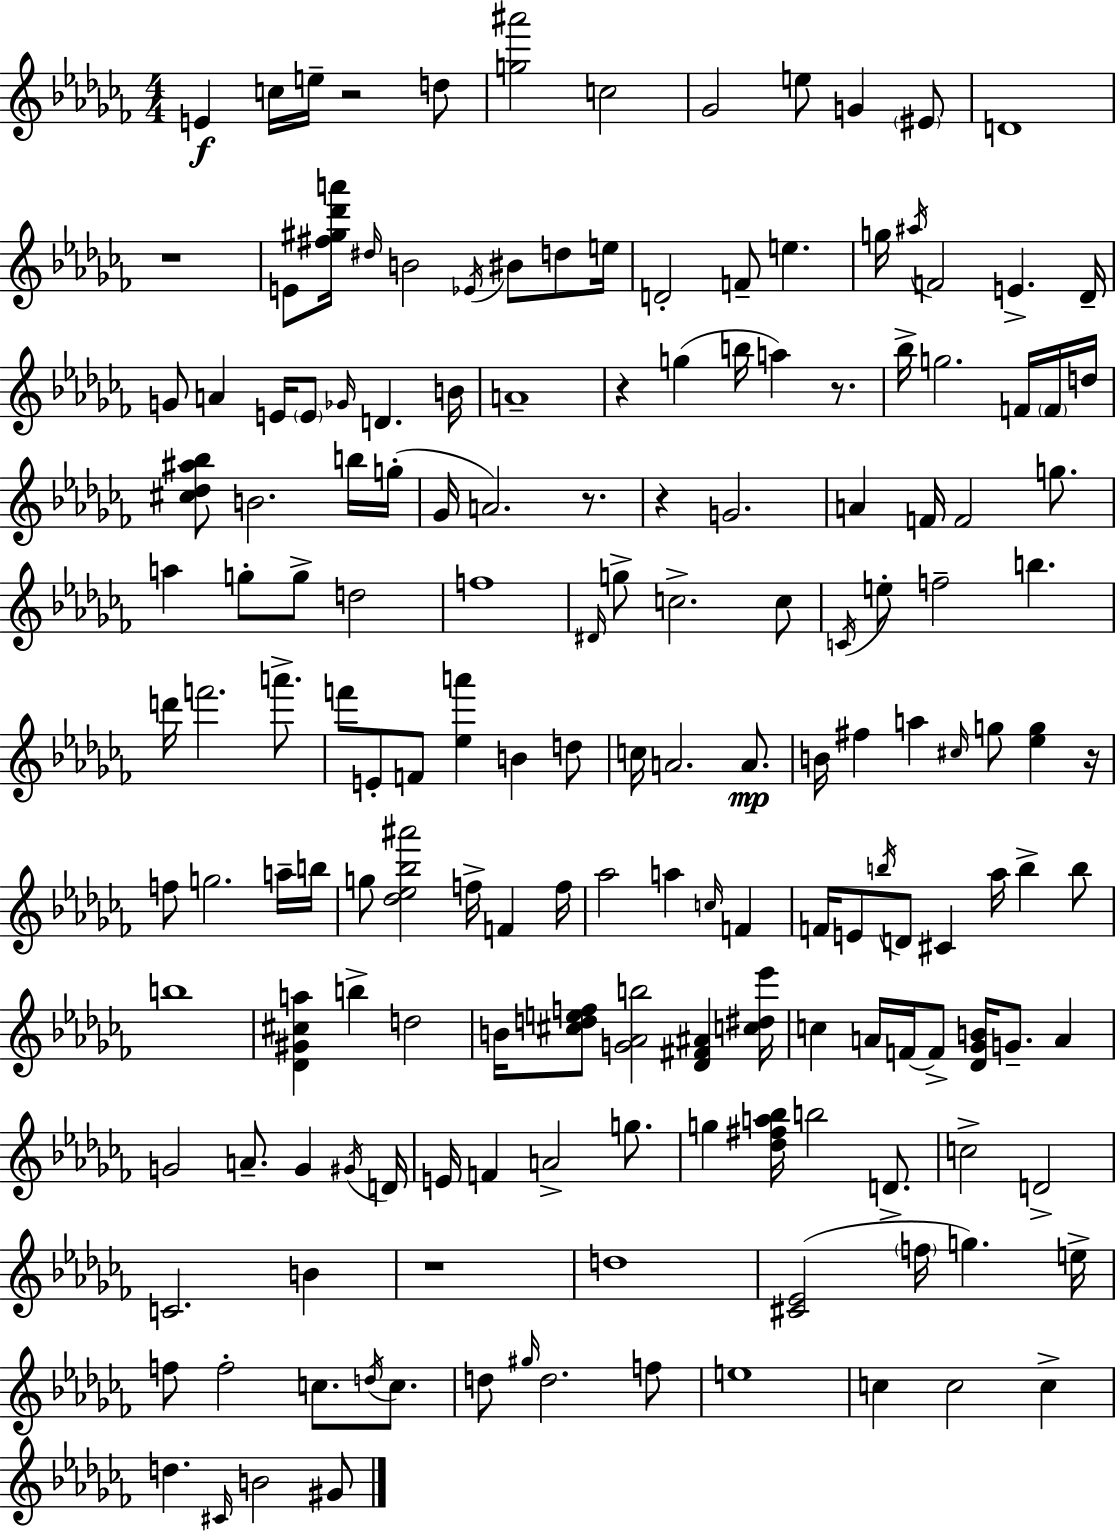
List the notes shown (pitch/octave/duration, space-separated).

E4/q C5/s E5/s R/h D5/e [G5,A#6]/h C5/h Gb4/h E5/e G4/q E#4/e D4/w R/w E4/e [F#5,G#5,Db6,A6]/s {D#5/s} B4/h {Eb4/s} B#4/e D5/e E5/s D4/h F4/e E5/q. G5/s {A#5/s} F4/h E4/q. Db4/s G4/e A4/q E4/s E4/e {Gb4/s} D4/q. B4/s A4/w R/q G5/q B5/s A5/q R/e. Bb5/s G5/h. F4/s F4/s D5/s [C#5,Db5,A#5,Bb5]/e B4/h. B5/s G5/s Gb4/s A4/h. R/e. R/q G4/h. A4/q F4/s F4/h G5/e. A5/q G5/e G5/e D5/h F5/w {D#4/s} G5/e C5/h. C5/e {C4/s} E5/e F5/h B5/q. D6/s F6/h. A6/e. F6/e E4/e F4/e [Eb5,A6]/q B4/q D5/e C5/s A4/h. A4/e. B4/s F#5/q A5/q {C#5/s} G5/e [Eb5,G5]/q R/s F5/e G5/h. A5/s B5/s G5/e [Db5,Eb5,Bb5,A#6]/h F5/s F4/q F5/s Ab5/h A5/q {C5/s} F4/q F4/s E4/e {B5/s} D4/e C#4/q Ab5/s B5/q B5/e B5/w [Db4,G#4,C#5,A5]/q B5/q D5/h B4/s [C#5,D5,E5,F5]/e [G4,Ab4,B5]/h [Db4,F#4,A#4]/q [C5,D#5,Eb6]/s C5/q A4/s F4/s F4/e [Db4,Gb4,B4]/s G4/e. A4/q G4/h A4/e. G4/q {G#4/s} D4/s E4/s F4/q A4/h G5/e. G5/q [Db5,F#5,A5,Bb5]/s B5/h D4/e. C5/h D4/h C4/h. B4/q R/w D5/w [C#4,Eb4]/h F5/s G5/q. E5/s F5/e F5/h C5/e. {D5/s} C5/e. D5/e {G#5/s} D5/h. F5/e E5/w C5/q C5/h C5/q D5/q. {C#4/s} B4/h G#4/e